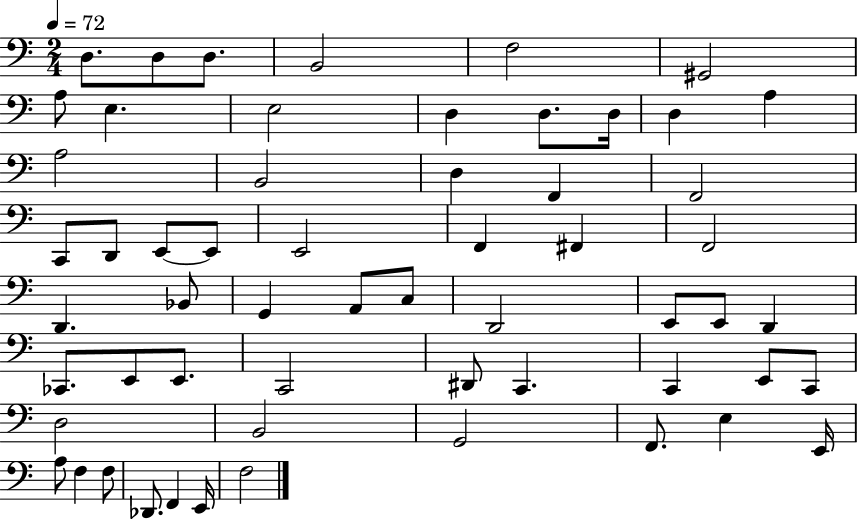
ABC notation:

X:1
T:
M:2/4
L:1/8
Q:1/4=72
K:C clef=bass
D,3/2 D, D,3/2 | B,,4 | F,4 | ^G,,4 |
A, E,3 | E,4 | D,2 D,3/2 D,/2 | D,2 A,2 |
A,4 | B,,4 | D,2 F,,2 | F,,4 |
C,, D,, E,,- E,, | E,,4 | F,,2 ^F,,2 | F,,4 |
D,,3 _B,, | G,,2 A,, C, | D,,4 | E,, E,, D,,2 |
_C,,3/2 E,, E,,3/2 | C,,4 | ^D,, C,,3 | C,,2 E,, C,, |
D,4 | B,,4 | G,,4 | F,,3/2 E,2 E,,/2 |
A, F,2 F, | _D,,3/2 F,,2 E,,/2 | F,4 |]